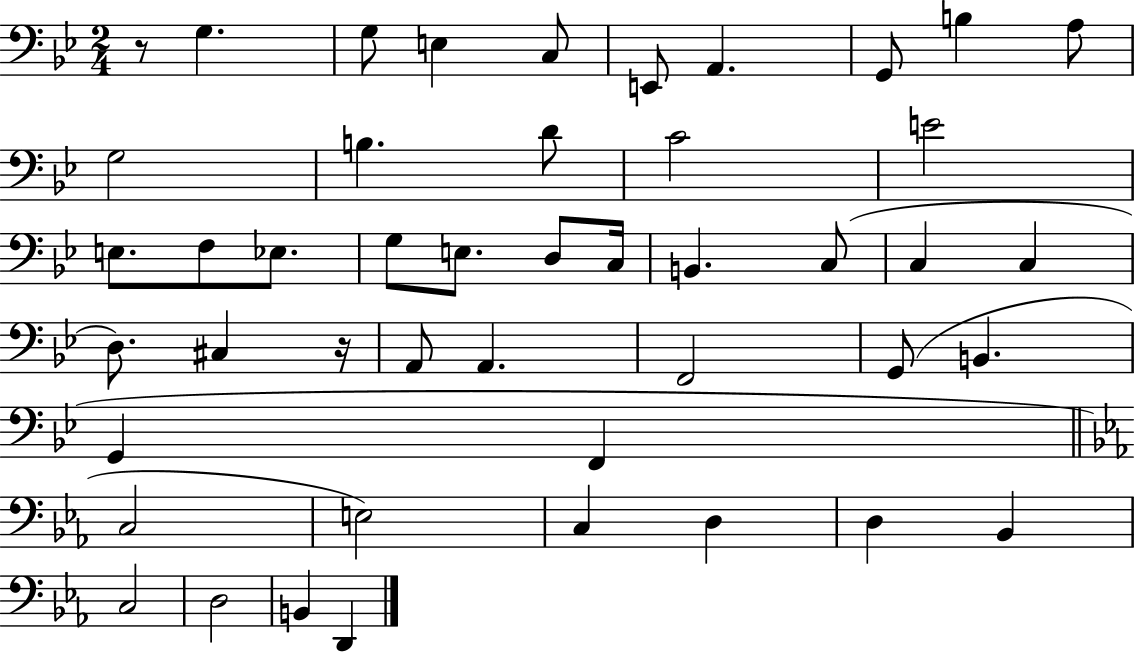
{
  \clef bass
  \numericTimeSignature
  \time 2/4
  \key bes \major
  r8 g4. | g8 e4 c8 | e,8 a,4. | g,8 b4 a8 | \break g2 | b4. d'8 | c'2 | e'2 | \break e8. f8 ees8. | g8 e8. d8 c16 | b,4. c8( | c4 c4 | \break d8.) cis4 r16 | a,8 a,4. | f,2 | g,8( b,4. | \break g,4 f,4 | \bar "||" \break \key ees \major c2 | e2) | c4 d4 | d4 bes,4 | \break c2 | d2 | b,4 d,4 | \bar "|."
}